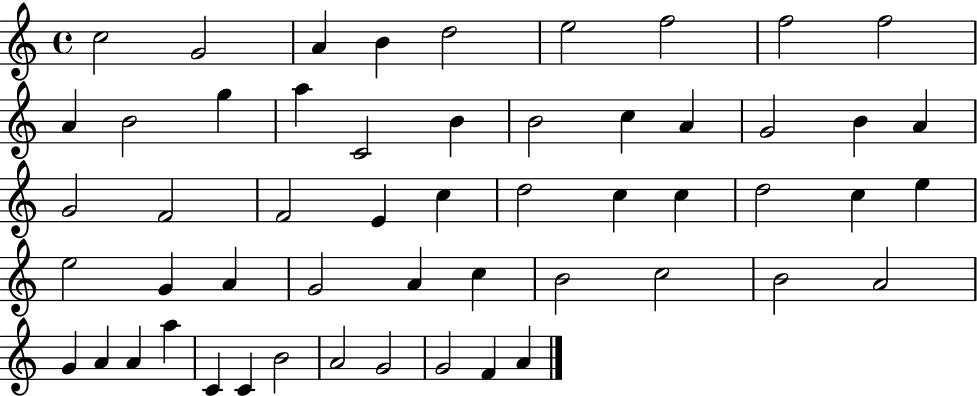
C5/h G4/h A4/q B4/q D5/h E5/h F5/h F5/h F5/h A4/q B4/h G5/q A5/q C4/h B4/q B4/h C5/q A4/q G4/h B4/q A4/q G4/h F4/h F4/h E4/q C5/q D5/h C5/q C5/q D5/h C5/q E5/q E5/h G4/q A4/q G4/h A4/q C5/q B4/h C5/h B4/h A4/h G4/q A4/q A4/q A5/q C4/q C4/q B4/h A4/h G4/h G4/h F4/q A4/q